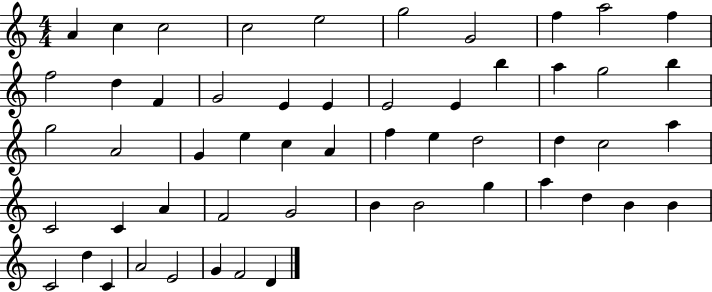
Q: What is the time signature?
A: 4/4